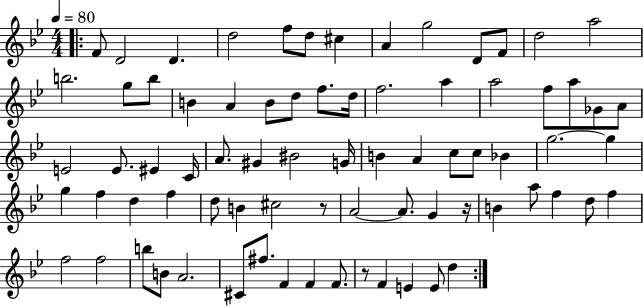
X:1
T:
M:4/4
L:1/8
Q:1/4=80
K:Bb
|: F D4 D3 | d4 f d ^c2 | A2 g4 D F | d4 a4 |
=b6 g =b | =B2 A2 =B d f3/2 d/2 | f6 a2 | a4 f a _G A |
=E4 =E3/2 ^E2 C/2 | A3/2 ^G2 ^B4 =G/2 | =B2 A2 c c _B2 | g6- g2 |
g2 f2 d2 f2 | d =B2 ^c4 z | A4- A3/2 G2 z/2 | =B2 a f2 d f2 |
f4 f4 | =b =B A6 | ^C ^f3/2 =F2 =F2 =F3/2 | z F2 =E2 =E d2 :|